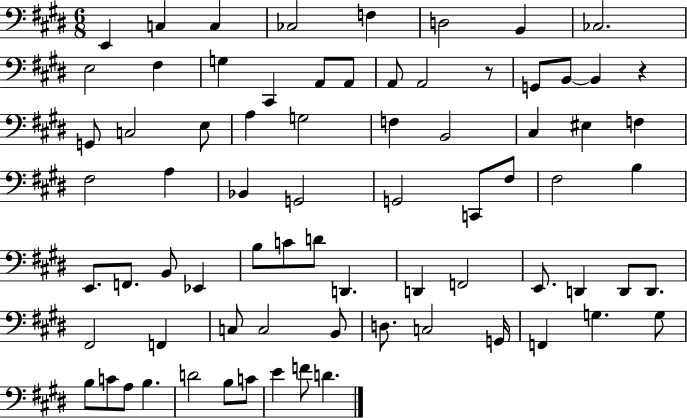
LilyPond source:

{
  \clef bass
  \numericTimeSignature
  \time 6/8
  \key e \major
  e,4 c4 c4 | ces2 f4 | d2 b,4 | ces2. | \break e2 fis4 | g4 cis,4 a,8 a,8 | a,8 a,2 r8 | g,8 b,8~ b,4 r4 | \break g,8 c2 e8 | a4 g2 | f4 b,2 | cis4 eis4 f4 | \break fis2 a4 | bes,4 g,2 | g,2 c,8 fis8 | fis2 b4 | \break e,8. f,8. b,8 ees,4 | b8 c'8 d'8 d,4. | d,4 f,2 | e,8. d,4 d,8 d,8. | \break fis,2 f,4 | c8 c2 b,8 | d8. c2 g,16 | f,4 g4. g8 | \break b8 c'8 a8 b4. | d'2 b8 c'8 | e'4 f'8 d'4. | \bar "|."
}